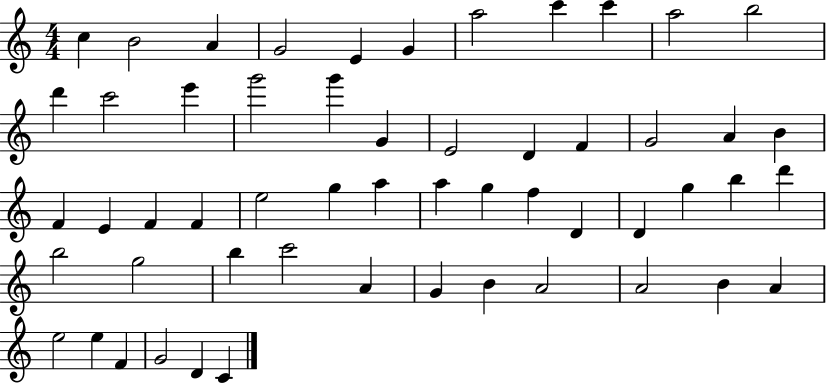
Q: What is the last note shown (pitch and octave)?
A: C4